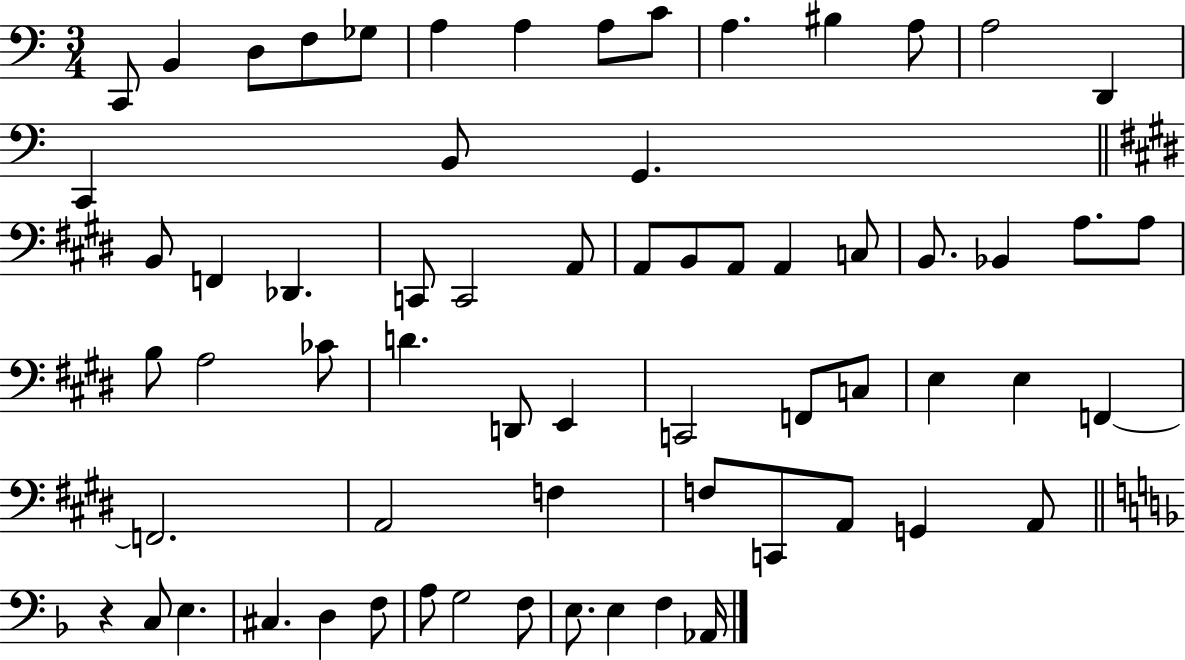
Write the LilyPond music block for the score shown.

{
  \clef bass
  \numericTimeSignature
  \time 3/4
  \key c \major
  c,8 b,4 d8 f8 ges8 | a4 a4 a8 c'8 | a4. bis4 a8 | a2 d,4 | \break c,4 b,8 g,4. | \bar "||" \break \key e \major b,8 f,4 des,4. | c,8 c,2 a,8 | a,8 b,8 a,8 a,4 c8 | b,8. bes,4 a8. a8 | \break b8 a2 ces'8 | d'4. d,8 e,4 | c,2 f,8 c8 | e4 e4 f,4~ | \break f,2. | a,2 f4 | f8 c,8 a,8 g,4 a,8 | \bar "||" \break \key f \major r4 c8 e4. | cis4. d4 f8 | a8 g2 f8 | e8. e4 f4 aes,16 | \break \bar "|."
}